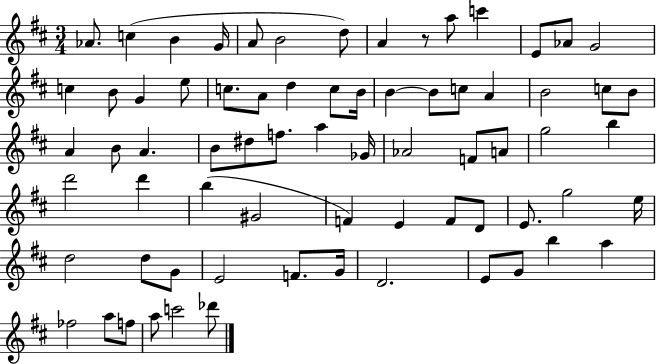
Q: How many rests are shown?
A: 1